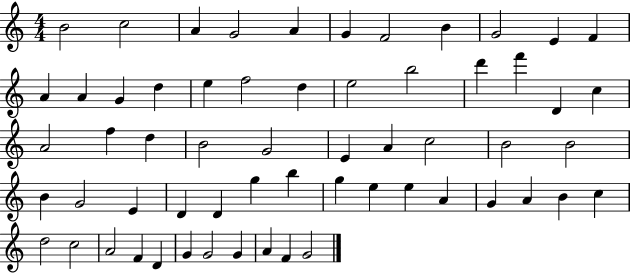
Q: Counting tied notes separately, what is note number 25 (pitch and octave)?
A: A4